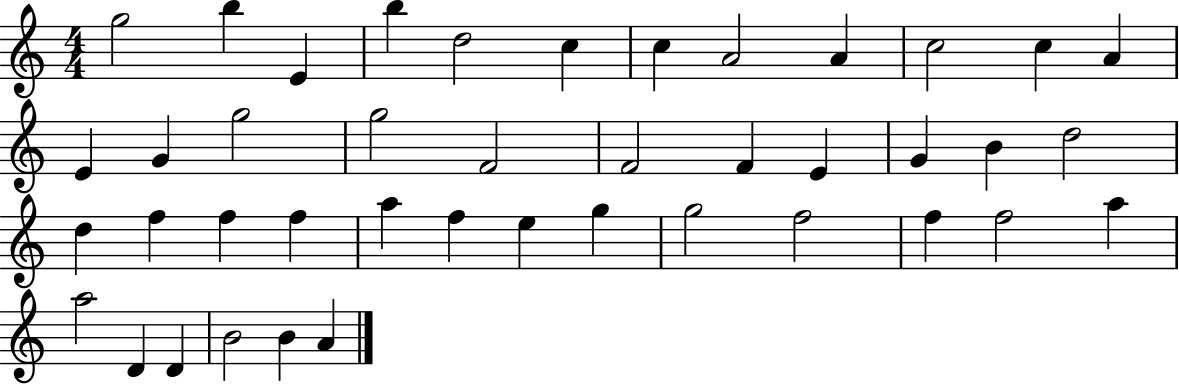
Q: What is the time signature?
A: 4/4